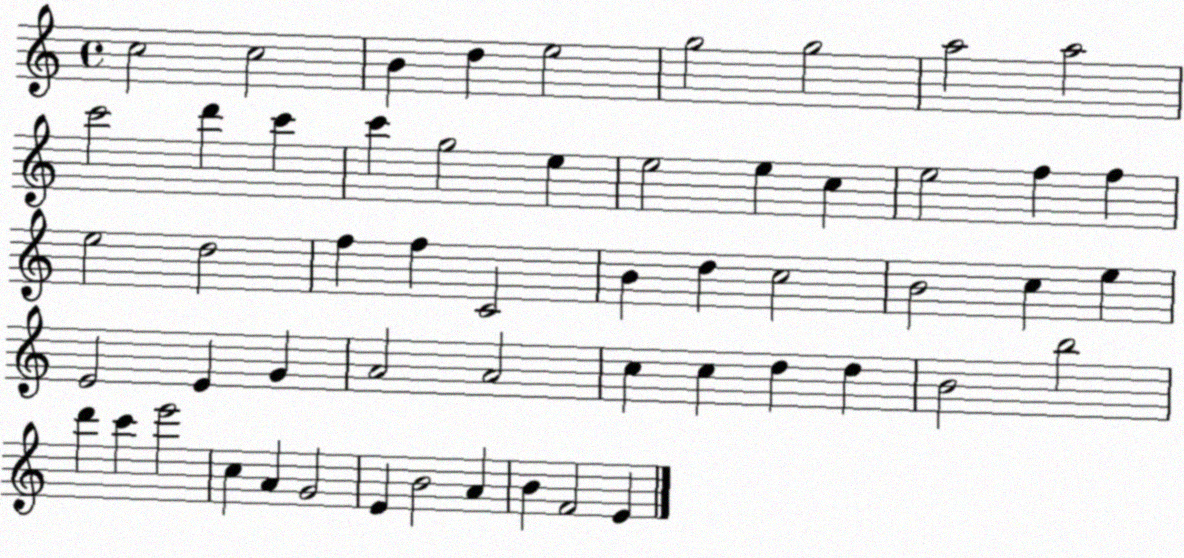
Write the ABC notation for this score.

X:1
T:
M:C
L:1/8
K:C
c4 c4 | B2 d2 e4 | g4 g4 | a4 a4 |
c'4 d'2 c'2 | c'2 g4 e2 | e4 e2 c2 | e4 f2 f2 |
e4 d4 | f2 f2 C4 | B2 d2 c4 | B4 c2 e2 |
E4 E2 G2 | A4 A4 | c2 c2 d2 d2 | B4 b4 |
d'2 c'2 e'4 | c2 A2 G4 | E2 B4 A2 | B2 F4 E2 |]